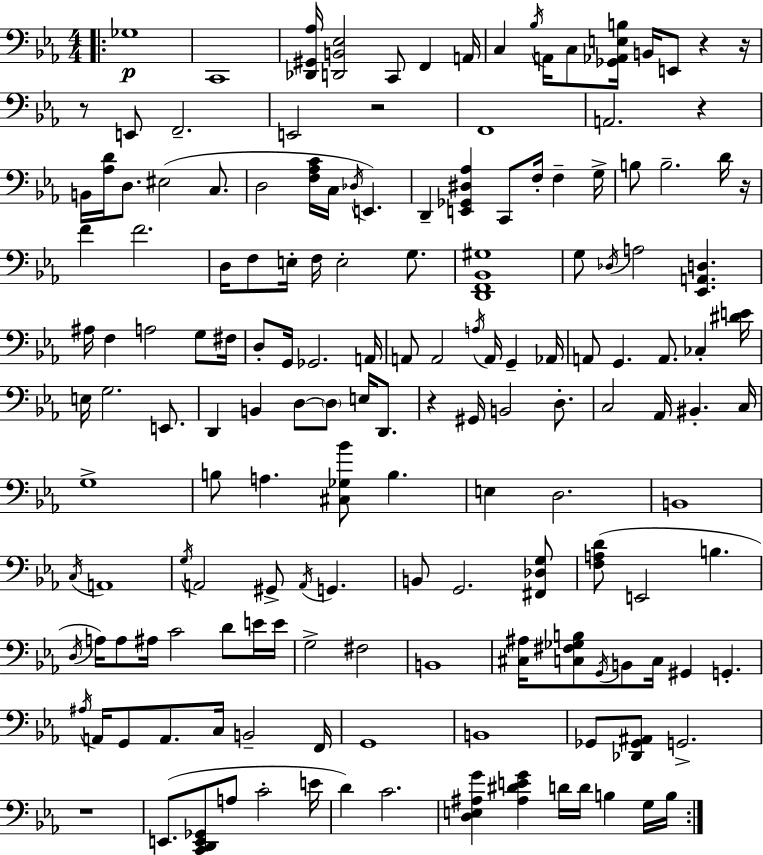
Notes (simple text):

Gb3/w C2/w [Db2,G#2,Ab3]/s [D2,B2,Eb3]/h C2/e F2/q A2/s C3/q {Bb3/s} A2/s C3/e [Gb2,Ab2,E3,B3]/s B2/s E2/e R/q R/s R/e E2/e F2/h. E2/h R/h F2/w A2/h. R/q B2/s [Ab3,D4]/s D3/e. E#3/h C3/e. D3/h [F3,Ab3,C4]/s C3/s {Db3/s} E2/q. D2/q [E2,Gb2,D#3,Ab3]/q C2/e F3/s F3/q G3/s B3/e B3/h. D4/s R/s F4/q F4/h. D3/s F3/e E3/s F3/s E3/h G3/e. [D2,F2,Bb2,G#3]/w G3/e {Db3/s} A3/h [Eb2,A2,D3]/q. A#3/s F3/q A3/h G3/e F#3/s D3/e G2/s Gb2/h. A2/s A2/e A2/h {A3/s} A2/s G2/q Ab2/s A2/e G2/q. A2/e. Cb3/q [D#4,E4]/s E3/s G3/h. E2/e. D2/q B2/q D3/e D3/e E3/s D2/e. R/q G#2/s B2/h D3/e. C3/h Ab2/s B#2/q. C3/s G3/w B3/e A3/q. [C#3,Gb3,Bb4]/e B3/q. E3/q D3/h. B2/w {C3/s} A2/w {G3/s} A2/h G#2/e {A2/s} G2/q. B2/e G2/h. [F#2,Db3,G3]/e [F3,A3,D4]/e E2/h B3/q. {D3/s} A3/s A3/e A#3/s C4/h D4/e E4/s E4/s G3/h F#3/h B2/w [C#3,A#3]/s [C3,F#3,Gb3,B3]/e {G2/s} B2/e C3/s G#2/q G2/q. {A#3/s} A2/s G2/e A2/e. C3/s B2/h F2/s G2/w B2/w Gb2/e [Db2,Gb2,A#2]/e G2/h. R/w E2/e. [C2,D2,E2,Gb2]/e A3/e C4/h E4/s D4/q C4/h. [D3,E3,A#3,G4]/q [A#3,D#4,E4,G4]/q D4/s D4/s B3/q G3/s B3/s